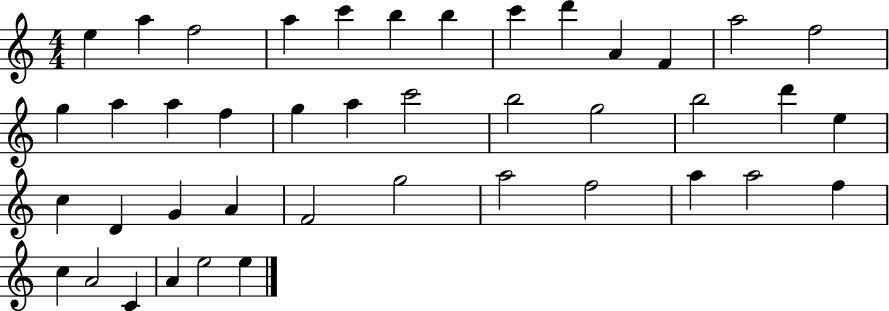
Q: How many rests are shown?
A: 0